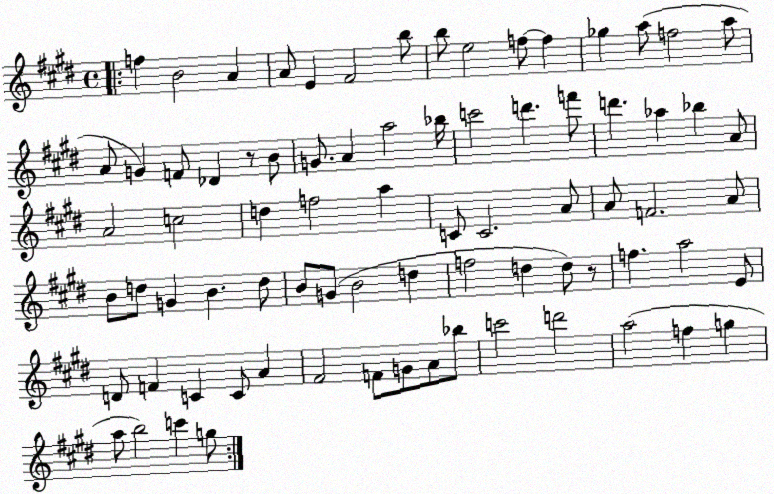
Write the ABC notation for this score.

X:1
T:
M:C
L:1/8
K:E
|: =f2 B4 A2 | A E2 F4 b | b e4 =f- =f2 | _g2 (a =f4 a |
A =G2) =F _D2 z B | =G3/2 A2 a4 _b/2 | =c'4 =d'3 =f' | =d'3 _a2 _b2 =A |
A4 =c4 | =d2 =f4 a2 | =C =C6 A | A =F6 A |
B =d =G2 B3 =d | B (=G B4 =d2 | =f4 =d2 =d) z | =f3 a4 E |
=D =F2 =C2 =C A2 | F4 =F =G A _b | =c'4 =d'4 | (a4 =f2 =g2 |
a b4) =c'2 =g :|